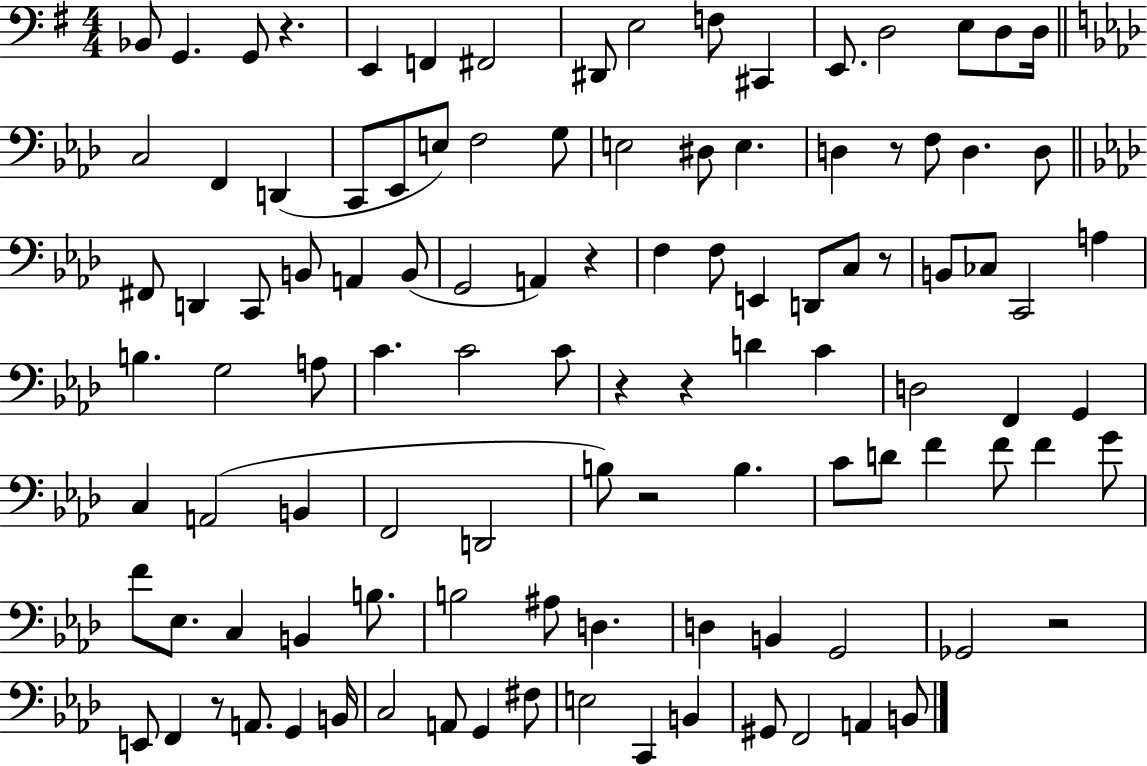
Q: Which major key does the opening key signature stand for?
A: G major